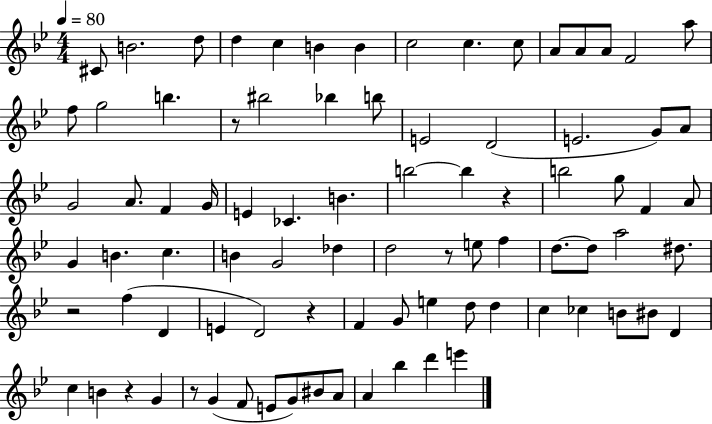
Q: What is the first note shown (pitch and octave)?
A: C#4